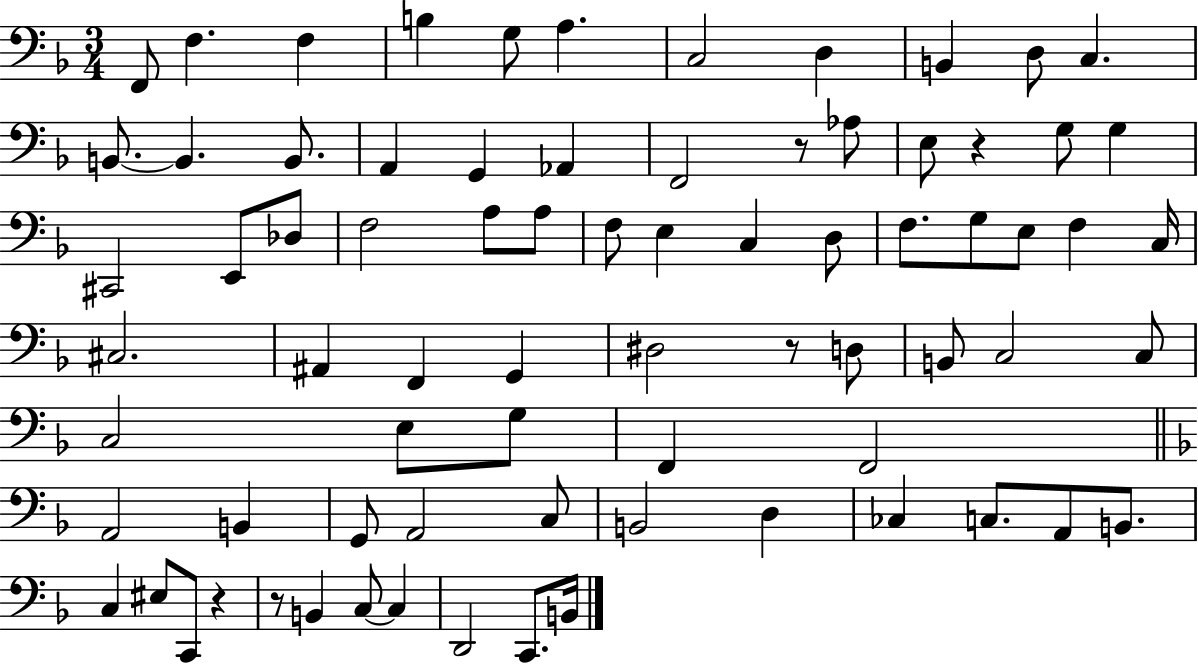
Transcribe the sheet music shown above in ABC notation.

X:1
T:
M:3/4
L:1/8
K:F clef=bass
F,, F,3 F,2 | =B,2 G, A,3 | C,4 D,2 | =B,,2 D, C,3 |
=B,,3/2- =B,,3 =B,,3/2 | A,,2 G,,2 _A,,2 | F,,4 z _A, | E, z2 G, G,2 |
^C,,4 E,, _D, | F,4 A, A, | F, E,2 C,2 D, | F,3/2 G, E, F,2 C,/2 |
^C,6 | ^A,,2 F,,2 G,,2 | ^D,4 z =D, | =B,, C,4 C, |
C,4 E, G, | F,,2 F,,4 ||
K:F clef=bass
A,,4 =B,,2 | G,, A,,4 C, | =B,,4 D,2 | _C,2 =C,3/2 A,, =B,,3/2 |
C,2 ^E, C,, z2 | z =B,,2 C,- C,2 | D,,4 C,,3/2 =B,,/2 |]